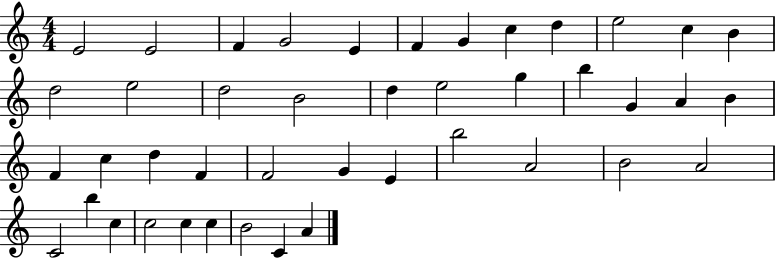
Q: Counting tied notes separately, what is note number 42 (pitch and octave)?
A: C4